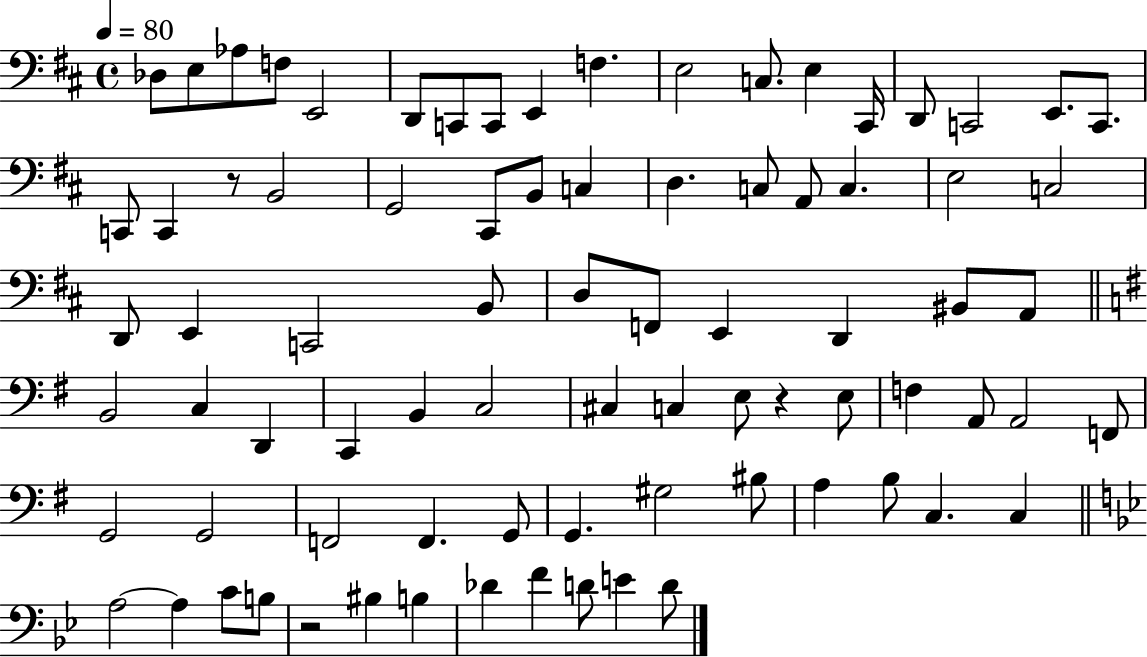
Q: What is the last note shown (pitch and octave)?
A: D4